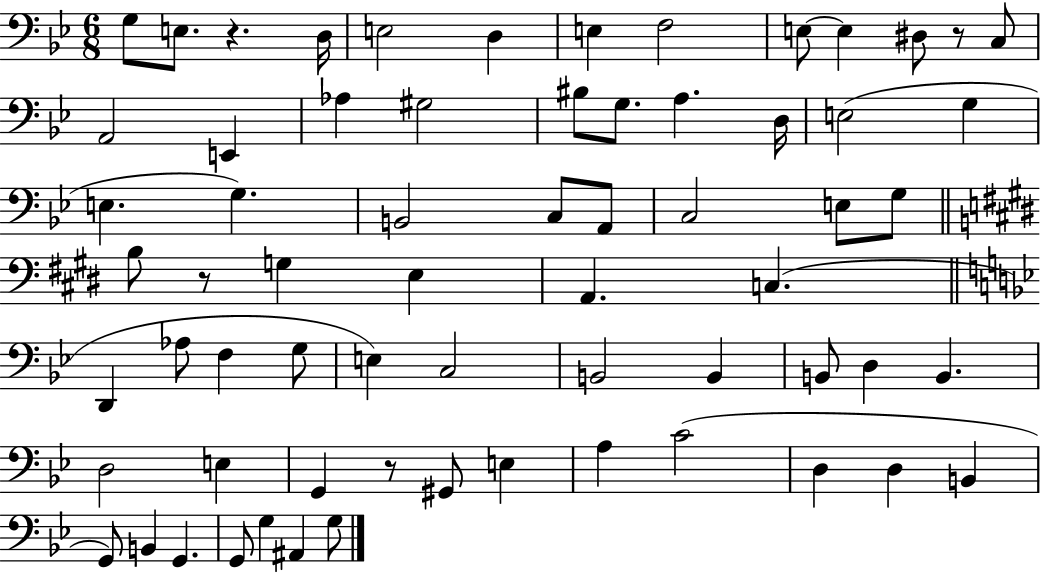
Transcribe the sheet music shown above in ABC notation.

X:1
T:
M:6/8
L:1/8
K:Bb clef=bass
G, =E,3/2 z3 D,/2 | =E,4 D,2 | =E,2 F,4 | =E,- =E,2 ^D, z C, |
A,,4 =E,,2 | _A,2 ^G,4 | ^B, G,3/2 A,3 D,/2 | (=E,4 G,2 |
=E,3 G,3) | =B,,4 C, A,, | C,4 =E, G, ||
K:E clef=bass
B, z =G,2 E,2 | A,,3 (=C,3 ||
K:Gm clef=bass
D,,2 _A, F,2 G, | =E,2) C,4 | =B,,4 =B,,2 | =B,, D,2 =B,,3 |
D,4 =E,2 | G,,2 z ^G,, =E,2 | A,2 (C4 | D,2 D,2 =B,,2 |
G,,) =B,,2 G,,3 | G,, G,2 ^A,,2 G, |]